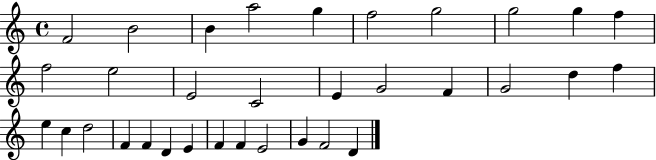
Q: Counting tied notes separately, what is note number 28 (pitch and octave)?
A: F4